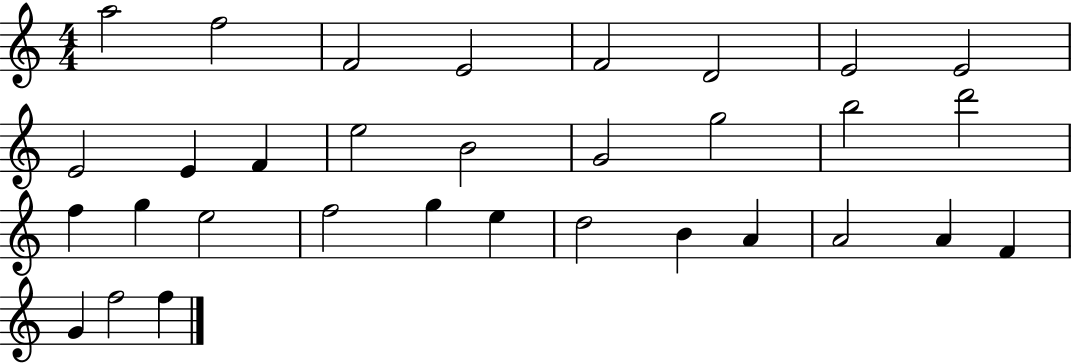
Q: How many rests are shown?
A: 0